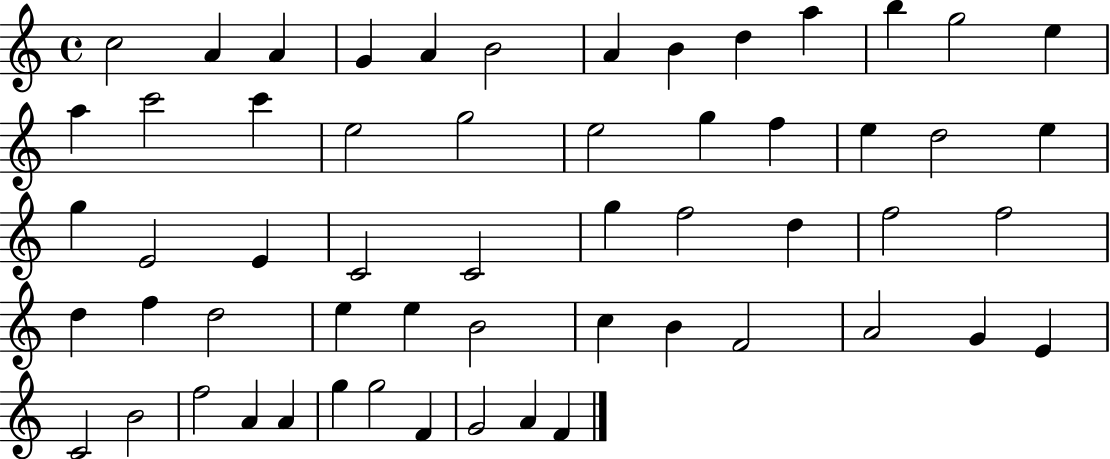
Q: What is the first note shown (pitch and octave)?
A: C5